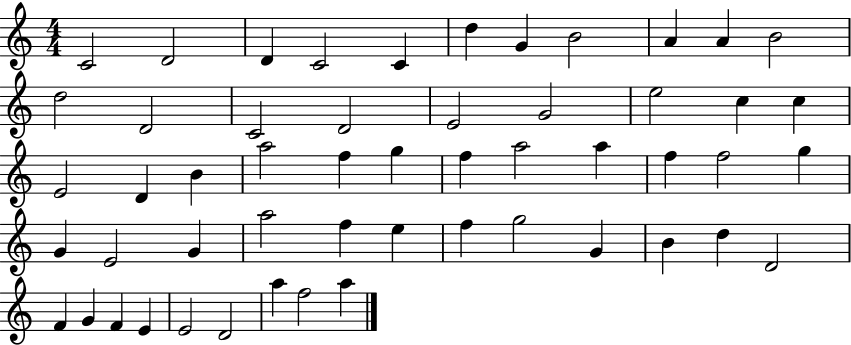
{
  \clef treble
  \numericTimeSignature
  \time 4/4
  \key c \major
  c'2 d'2 | d'4 c'2 c'4 | d''4 g'4 b'2 | a'4 a'4 b'2 | \break d''2 d'2 | c'2 d'2 | e'2 g'2 | e''2 c''4 c''4 | \break e'2 d'4 b'4 | a''2 f''4 g''4 | f''4 a''2 a''4 | f''4 f''2 g''4 | \break g'4 e'2 g'4 | a''2 f''4 e''4 | f''4 g''2 g'4 | b'4 d''4 d'2 | \break f'4 g'4 f'4 e'4 | e'2 d'2 | a''4 f''2 a''4 | \bar "|."
}